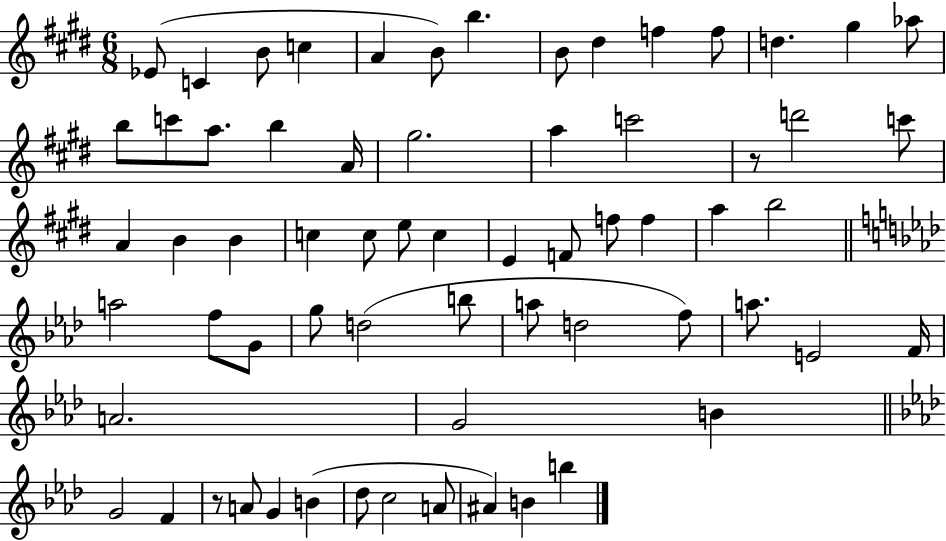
X:1
T:
M:6/8
L:1/8
K:E
(_E =C2 B =c2 | A2 B) b3 | B d2 =f2 =f | =d3 g2 _a |
b =c' a3/2 b2 A/2 | g6 | a2 =c'4 | z =d'4 =c' |
A2 B2 B2 | =c2 =c e =c2 | E2 =F =f =f2 | a2 b4 ||
K:Ab
=a4 f G | g (=d4 =b | =a =d4 f) | =a3/2 =E4 F/2 |
=A6 | G4 =B2 ||
K:Ab
G4 F2 | z =A G2 (=B2 | d c4 =A | ^A2) =B2 =b2 |]